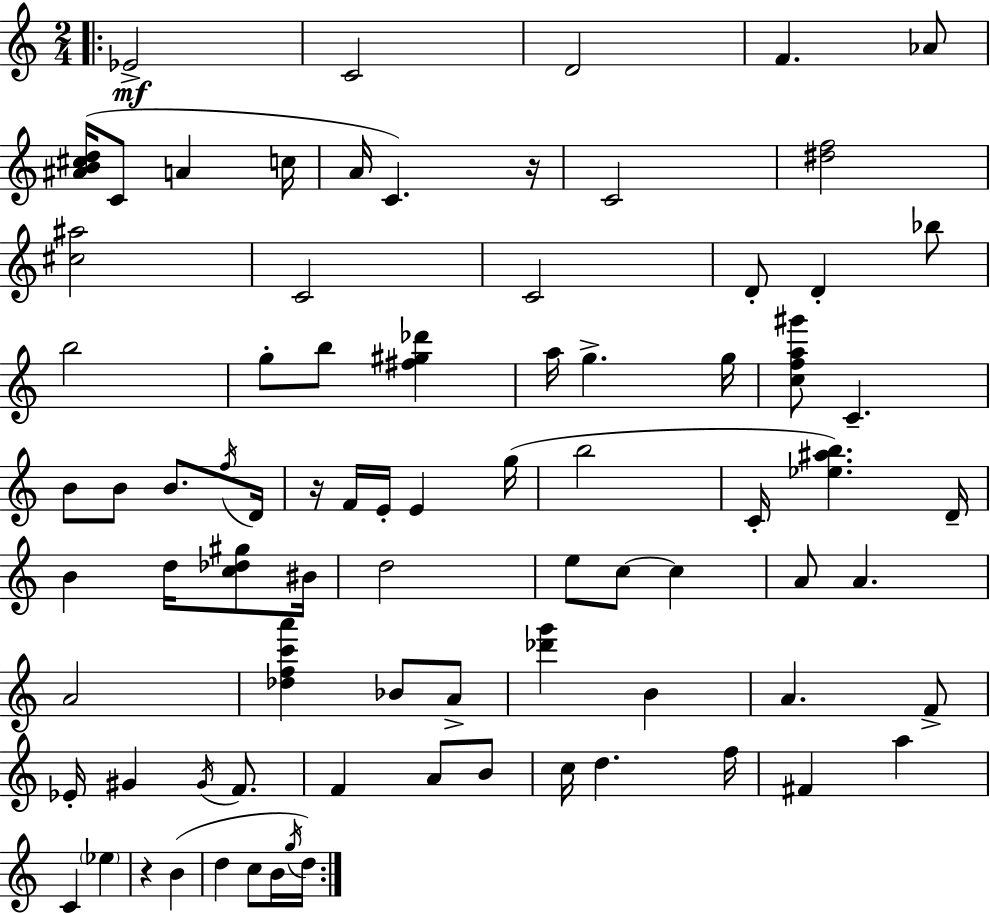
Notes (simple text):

Eb4/h C4/h D4/h F4/q. Ab4/e [A#4,B4,C#5,D5]/s C4/e A4/q C5/s A4/s C4/q. R/s C4/h [D#5,F5]/h [C#5,A#5]/h C4/h C4/h D4/e D4/q Bb5/e B5/h G5/e B5/e [F#5,G#5,Db6]/q A5/s G5/q. G5/s [C5,F5,A5,G#6]/e C4/q. B4/e B4/e B4/e. {F5/s} D4/s R/s F4/s E4/s E4/q G5/s B5/h C4/s [Eb5,A#5,B5]/q. D4/s B4/q D5/s [C5,Db5,G#5]/e B#4/s D5/h E5/e C5/e C5/q A4/e A4/q. A4/h [Db5,F5,C6,A6]/q Bb4/e A4/e [Db6,G6]/q B4/q A4/q. F4/e Eb4/s G#4/q {G#4/s} F4/e. F4/q A4/e B4/e C5/s D5/q. F5/s F#4/q A5/q C4/q Eb5/q R/q B4/q D5/q C5/e B4/s {G5/s} D5/s